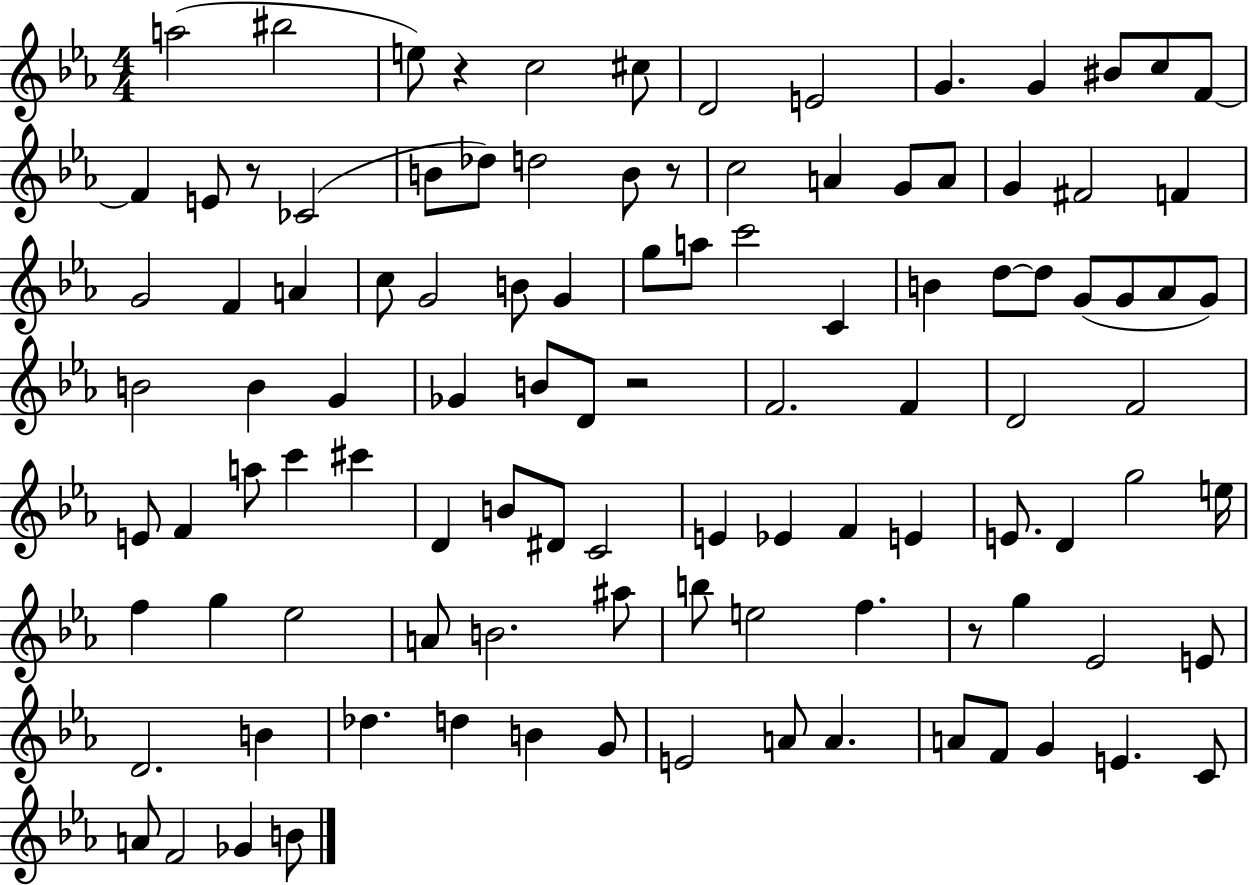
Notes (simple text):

A5/h B#5/h E5/e R/q C5/h C#5/e D4/h E4/h G4/q. G4/q B#4/e C5/e F4/e F4/q E4/e R/e Cb4/h B4/e Db5/e D5/h B4/e R/e C5/h A4/q G4/e A4/e G4/q F#4/h F4/q G4/h F4/q A4/q C5/e G4/h B4/e G4/q G5/e A5/e C6/h C4/q B4/q D5/e D5/e G4/e G4/e Ab4/e G4/e B4/h B4/q G4/q Gb4/q B4/e D4/e R/h F4/h. F4/q D4/h F4/h E4/e F4/q A5/e C6/q C#6/q D4/q B4/e D#4/e C4/h E4/q Eb4/q F4/q E4/q E4/e. D4/q G5/h E5/s F5/q G5/q Eb5/h A4/e B4/h. A#5/e B5/e E5/h F5/q. R/e G5/q Eb4/h E4/e D4/h. B4/q Db5/q. D5/q B4/q G4/e E4/h A4/e A4/q. A4/e F4/e G4/q E4/q. C4/e A4/e F4/h Gb4/q B4/e